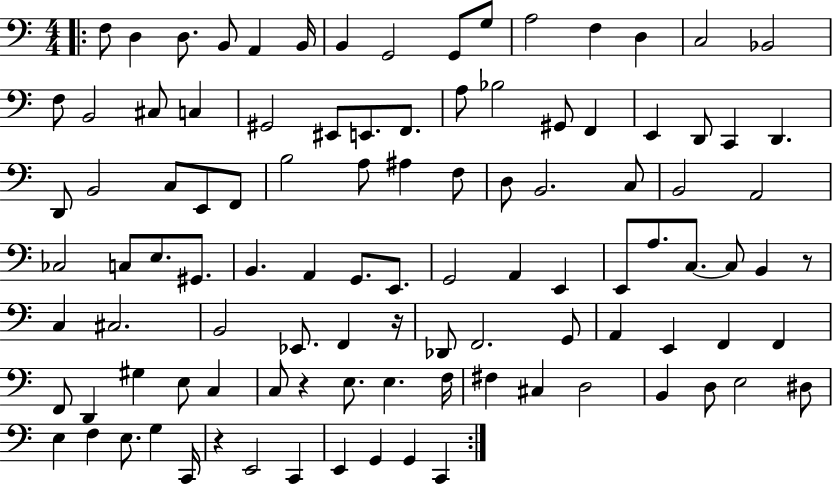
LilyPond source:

{
  \clef bass
  \numericTimeSignature
  \time 4/4
  \key c \major
  \repeat volta 2 { \bar ".|:" f8 d4 d8. b,8 a,4 b,16 | b,4 g,2 g,8 g8 | a2 f4 d4 | c2 bes,2 | \break f8 b,2 cis8 c4 | gis,2 eis,8 e,8. f,8. | a8 bes2 gis,8 f,4 | e,4 d,8 c,4 d,4. | \break d,8 b,2 c8 e,8 f,8 | b2 a8 ais4 f8 | d8 b,2. c8 | b,2 a,2 | \break ces2 c8 e8. gis,8. | b,4. a,4 g,8. e,8. | g,2 a,4 e,4 | e,8 a8. c8.~ c8 b,4 r8 | \break c4 cis2. | b,2 ees,8. f,4 r16 | des,8 f,2. g,8 | a,4 e,4 f,4 f,4 | \break f,8 d,4 gis4 e8 c4 | c8 r4 e8. e4. f16 | fis4 cis4 d2 | b,4 d8 e2 dis8 | \break e4 f4 e8. g4 c,16 | r4 e,2 c,4 | e,4 g,4 g,4 c,4 | }
}